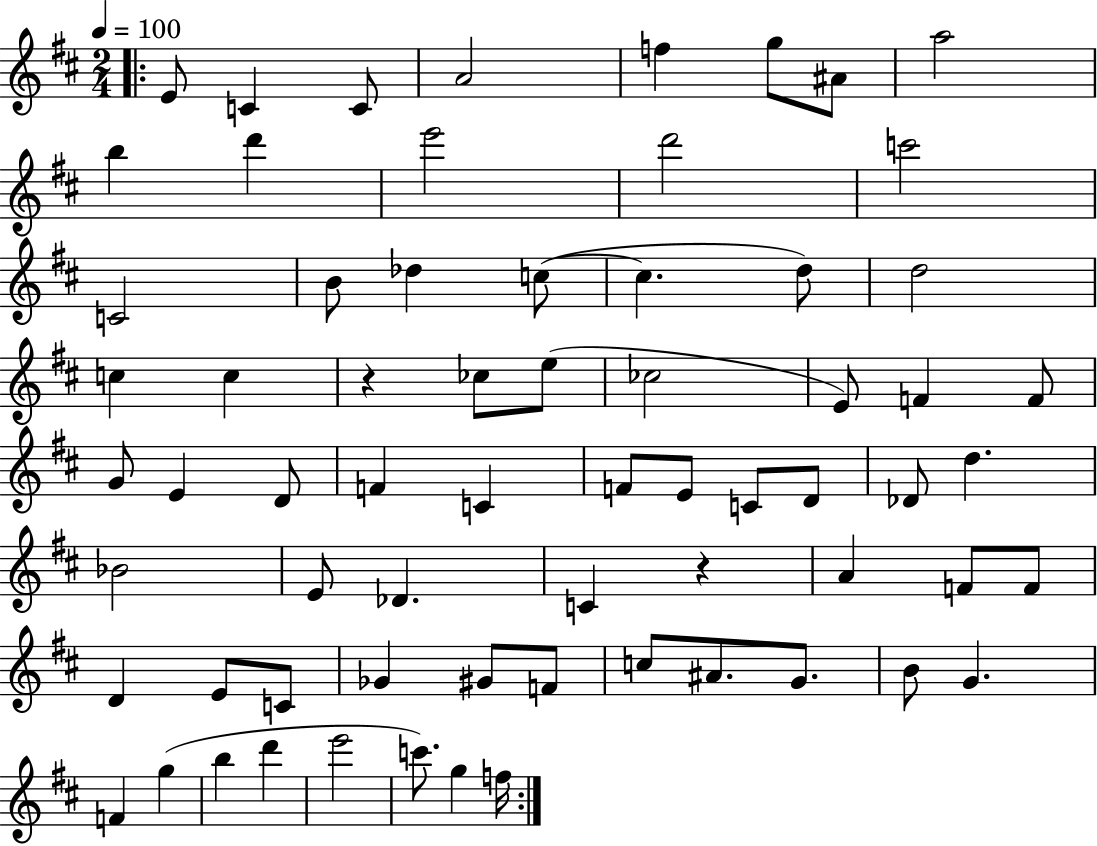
X:1
T:
M:2/4
L:1/8
Q:1/4=100
K:D
|: E =C2 =C | A4 | =f2 g ^A | a4 |
b2 d'2 | e'4 | d'4 | =c'4 |
=C4 | B _d2 (=c- | =c3 d) | d4 |
=c2 =c2 | z2 _c (e | _c4 | E) =F2 =F |
G E2 D | =F2 =C2 | =F E =C D | _D =d3 |
_B4 | E _D3 | =C2 z2 | A2 =F =F |
D2 E =C | _G2 ^G =F | =c ^A3/2 G3/2 | B G3 |
=F2 (g2 | b2 d'2 | e'4 | =c'3/2) g2 =f/2 :|